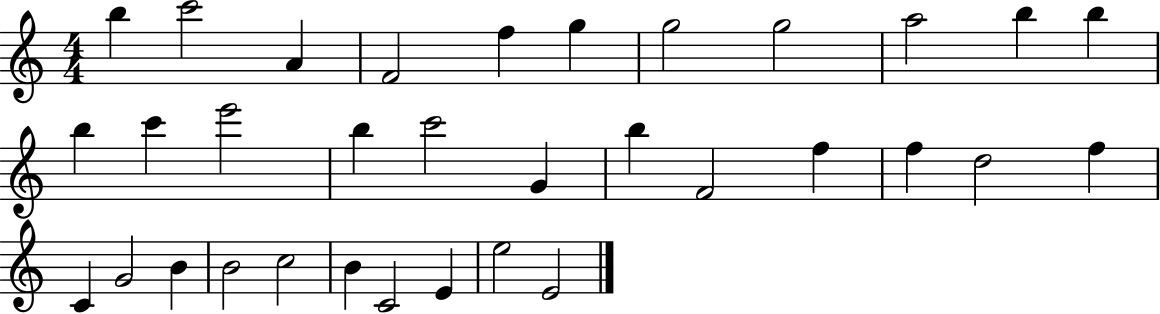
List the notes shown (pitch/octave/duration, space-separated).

B5/q C6/h A4/q F4/h F5/q G5/q G5/h G5/h A5/h B5/q B5/q B5/q C6/q E6/h B5/q C6/h G4/q B5/q F4/h F5/q F5/q D5/h F5/q C4/q G4/h B4/q B4/h C5/h B4/q C4/h E4/q E5/h E4/h